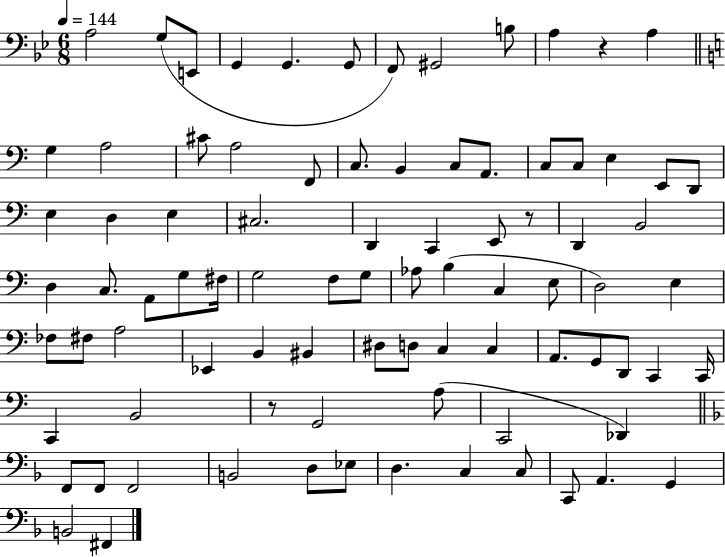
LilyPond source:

{
  \clef bass
  \numericTimeSignature
  \time 6/8
  \key bes \major
  \tempo 4 = 144
  a2 g8( e,8 | g,4 g,4. g,8 | f,8) gis,2 b8 | a4 r4 a4 | \break \bar "||" \break \key c \major g4 a2 | cis'8 a2 f,8 | c8. b,4 c8 a,8. | c8 c8 e4 e,8 d,8 | \break e4 d4 e4 | cis2. | d,4 c,4 e,8 r8 | d,4 b,2 | \break d4 c8. a,8 g8 fis16 | g2 f8 g8 | aes8 b4( c4 e8 | d2) e4 | \break fes8 fis8 a2 | ees,4 b,4 bis,4 | dis8 d8 c4 c4 | a,8. g,8 d,8 c,4 c,16 | \break c,4 b,2 | r8 g,2 a8( | c,2 des,4) | \bar "||" \break \key f \major f,8 f,8 f,2 | b,2 d8 ees8 | d4. c4 c8 | c,8 a,4. g,4 | \break b,2 fis,4 | \bar "|."
}